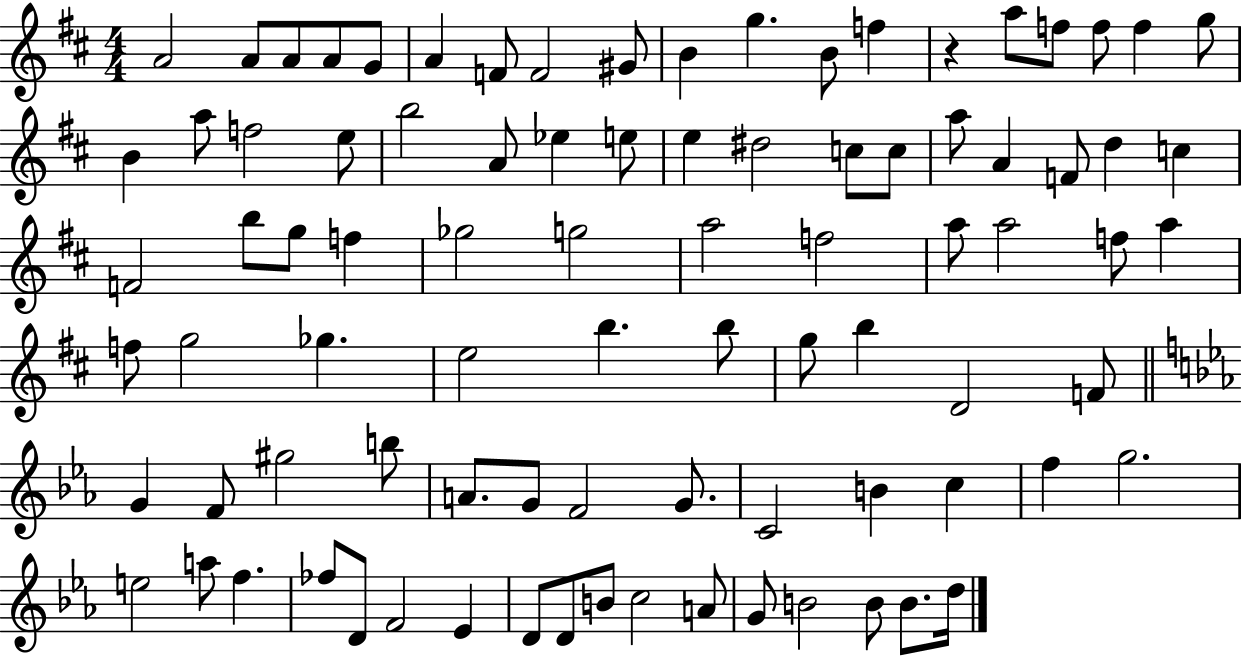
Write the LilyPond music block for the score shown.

{
  \clef treble
  \numericTimeSignature
  \time 4/4
  \key d \major
  a'2 a'8 a'8 a'8 g'8 | a'4 f'8 f'2 gis'8 | b'4 g''4. b'8 f''4 | r4 a''8 f''8 f''8 f''4 g''8 | \break b'4 a''8 f''2 e''8 | b''2 a'8 ees''4 e''8 | e''4 dis''2 c''8 c''8 | a''8 a'4 f'8 d''4 c''4 | \break f'2 b''8 g''8 f''4 | ges''2 g''2 | a''2 f''2 | a''8 a''2 f''8 a''4 | \break f''8 g''2 ges''4. | e''2 b''4. b''8 | g''8 b''4 d'2 f'8 | \bar "||" \break \key c \minor g'4 f'8 gis''2 b''8 | a'8. g'8 f'2 g'8. | c'2 b'4 c''4 | f''4 g''2. | \break e''2 a''8 f''4. | fes''8 d'8 f'2 ees'4 | d'8 d'8 b'8 c''2 a'8 | g'8 b'2 b'8 b'8. d''16 | \break \bar "|."
}